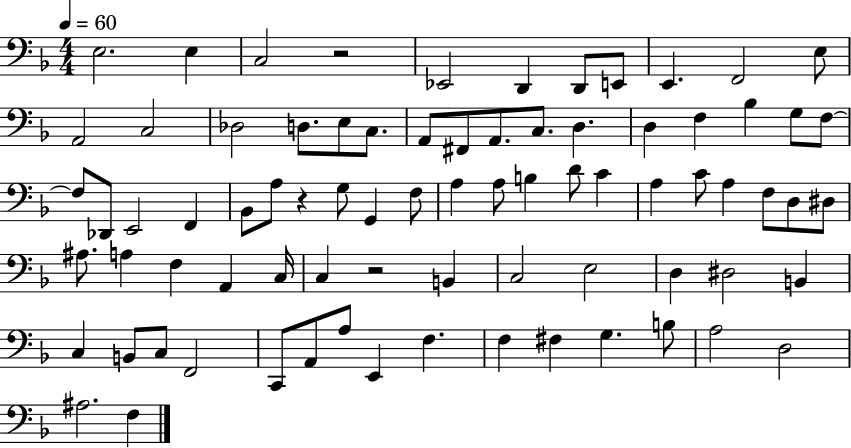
{
  \clef bass
  \numericTimeSignature
  \time 4/4
  \key f \major
  \tempo 4 = 60
  e2. e4 | c2 r2 | ees,2 d,4 d,8 e,8 | e,4. f,2 e8 | \break a,2 c2 | des2 d8. e8 c8. | a,8 fis,8 a,8. c8. d4. | d4 f4 bes4 g8 f8~ | \break f8 des,8 e,2 f,4 | bes,8 a8 r4 g8 g,4 f8 | a4 a8 b4 d'8 c'4 | a4 c'8 a4 f8 d8 dis8 | \break ais8. a4 f4 a,4 c16 | c4 r2 b,4 | c2 e2 | d4 dis2 b,4 | \break c4 b,8 c8 f,2 | c,8 a,8 a8 e,4 f4. | f4 fis4 g4. b8 | a2 d2 | \break ais2. f4 | \bar "|."
}